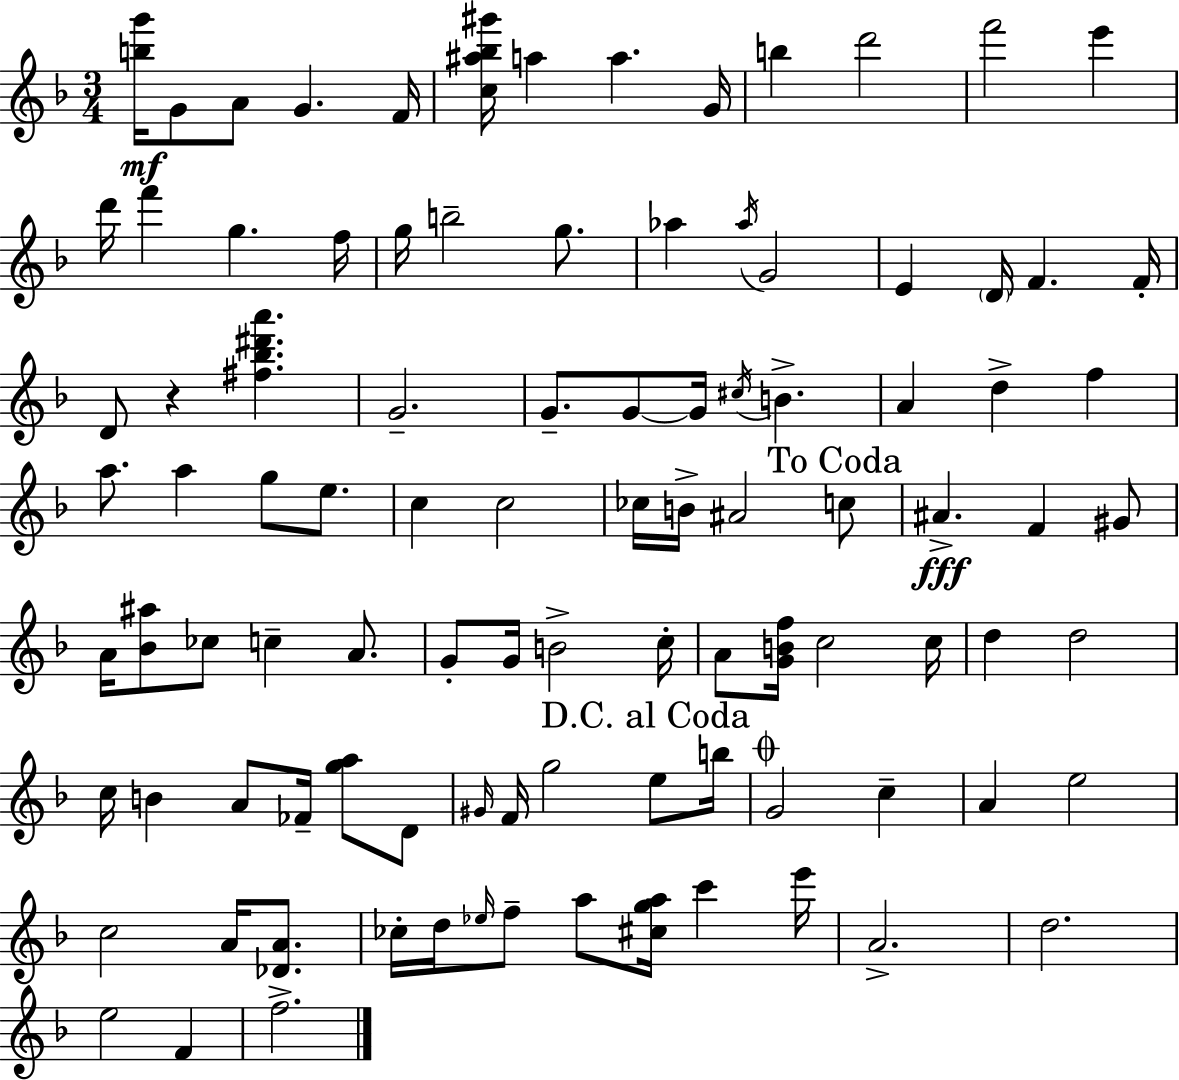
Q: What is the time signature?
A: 3/4